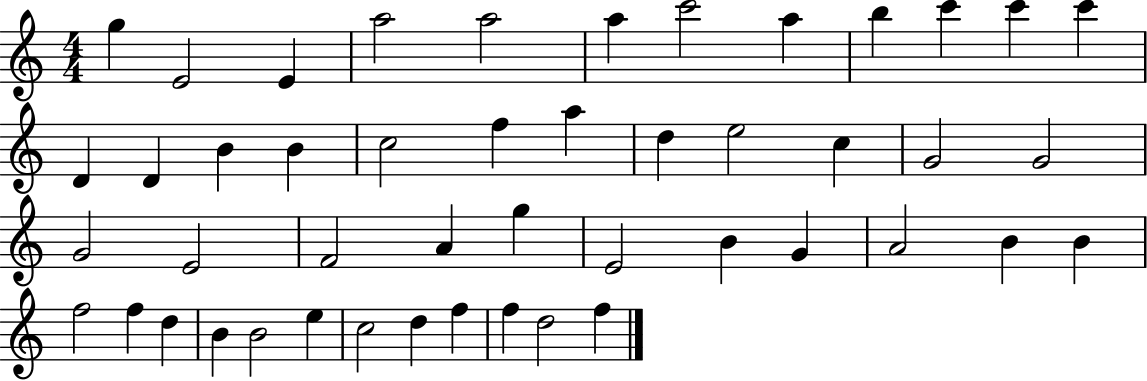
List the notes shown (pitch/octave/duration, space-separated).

G5/q E4/h E4/q A5/h A5/h A5/q C6/h A5/q B5/q C6/q C6/q C6/q D4/q D4/q B4/q B4/q C5/h F5/q A5/q D5/q E5/h C5/q G4/h G4/h G4/h E4/h F4/h A4/q G5/q E4/h B4/q G4/q A4/h B4/q B4/q F5/h F5/q D5/q B4/q B4/h E5/q C5/h D5/q F5/q F5/q D5/h F5/q